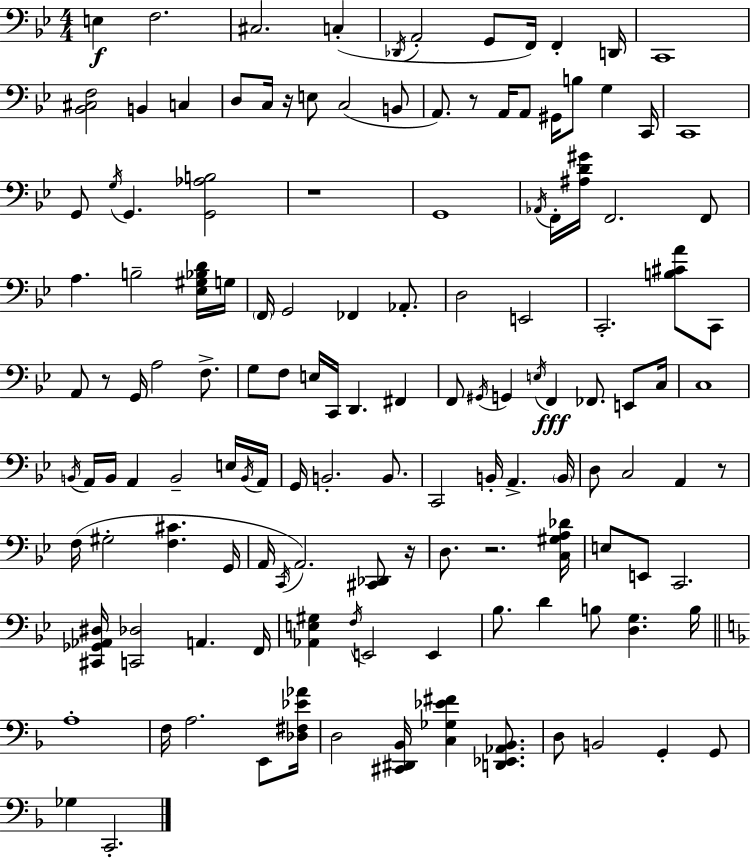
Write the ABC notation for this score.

X:1
T:
M:4/4
L:1/8
K:Bb clef=bass
!f!=E,2 F,6 | ^C,6 (.=C,2 | {/_D,,/2} .A,,4 G,, F,,/2) .F,,2 =D,,/2 | C,,8 |
[B,,^C,F,]4 =B,,2 =C,2 | D, C,/2 z/2 =E, (C,4 =B,, | A,,3/2) z A,,/2 A,, ^G,,/2 =B, =G,2 C,,/2 | C,,8 |
G,, {/G,/2} G,,3 [G,,_A,=B,]4 | z8 | G,,8 | {/_A,,/2} .F,,/2 [^A,D^G]/2 F,,6 F,, |
A,3 !tenuto!=B,4 [E,^G,_B,D]/2 =G,/2 | F,,/2 G,,4 _F,,2 ._A,,3/2 | D,4 =E,,4 | .C,,6 [=B,^CA] =C,, |
A,, z G,,/2 A,4 !accent!F,3/2 | G, F, =E,/2 C,,/2 D,,3 ^F,,2 | F,, {/^G,,/2} =G,,2 {/=E,/2} !fff!F,,2 _F,,3/2 =E,, C,/2 | C,8 |
{/=B,,/2} A,,/2 =B,,/2 A,,2 !tenuto!=B,,4 =E,/2 {/=B,,/2} A,,/2 | G,,/2 .=B,,6 =B,,3/2 | C,,4 .=B,,/2 !accent!A,,3 =B,,/2 | D, C,4 A,,2 z |
(F,/2 .^G,4 [F,^C]3 =G,,/2 | A,,/2 {/C,,/2} A,,6) [^C,,_D,,] z/2 | D,3/2 z6 [C,^G,A,_D]/2 | =E, =E,, C,,6 |
[^C,,_G,,_A,,^D,]/2 [=C,,_D,]4 =A,,3 F,,/2 | [_A,,=E,^G,]2 {/F,/2} =E,,4 =E,,2 | B,3/2 D2 =B, [D,G,]3 =B,/2 ||
K:F clef=bass
.A,8 | F,/2 A,6 E,, [_D,^F,_E_A]/2 | D,4 [^C,,^D,,B,,]/2 [=C,_G,_E^F]2 [=D,,_E,,_A,,B,,]3/2 | D, =B,,4 .G,,2 G,, |
_G,2 .C,,6 |]